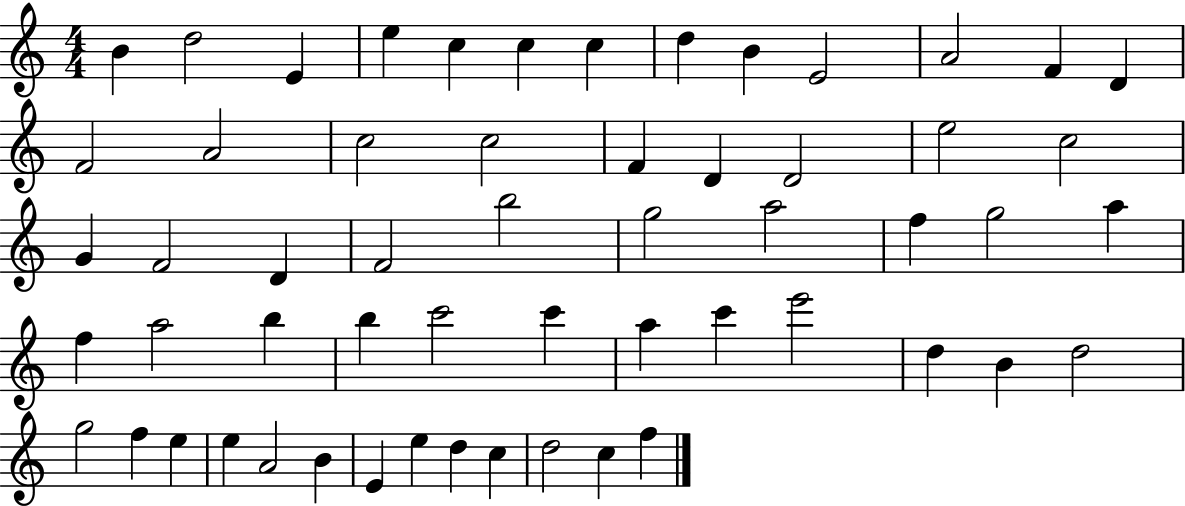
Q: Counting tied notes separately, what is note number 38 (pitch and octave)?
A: C6